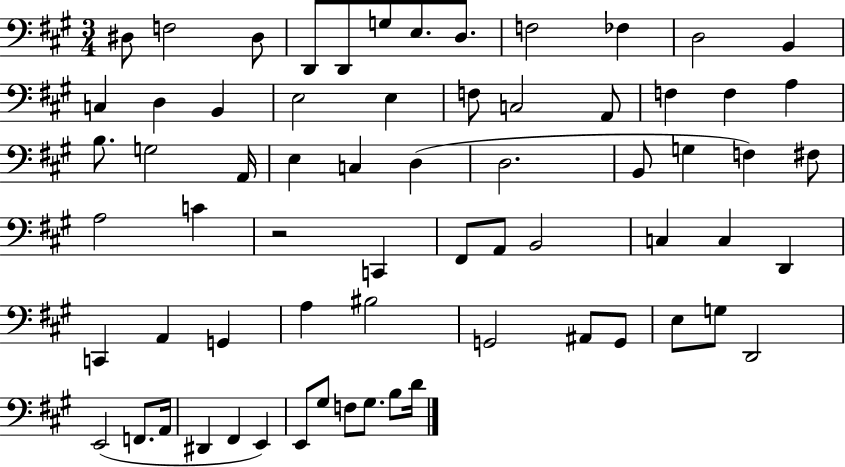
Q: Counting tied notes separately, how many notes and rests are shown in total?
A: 67